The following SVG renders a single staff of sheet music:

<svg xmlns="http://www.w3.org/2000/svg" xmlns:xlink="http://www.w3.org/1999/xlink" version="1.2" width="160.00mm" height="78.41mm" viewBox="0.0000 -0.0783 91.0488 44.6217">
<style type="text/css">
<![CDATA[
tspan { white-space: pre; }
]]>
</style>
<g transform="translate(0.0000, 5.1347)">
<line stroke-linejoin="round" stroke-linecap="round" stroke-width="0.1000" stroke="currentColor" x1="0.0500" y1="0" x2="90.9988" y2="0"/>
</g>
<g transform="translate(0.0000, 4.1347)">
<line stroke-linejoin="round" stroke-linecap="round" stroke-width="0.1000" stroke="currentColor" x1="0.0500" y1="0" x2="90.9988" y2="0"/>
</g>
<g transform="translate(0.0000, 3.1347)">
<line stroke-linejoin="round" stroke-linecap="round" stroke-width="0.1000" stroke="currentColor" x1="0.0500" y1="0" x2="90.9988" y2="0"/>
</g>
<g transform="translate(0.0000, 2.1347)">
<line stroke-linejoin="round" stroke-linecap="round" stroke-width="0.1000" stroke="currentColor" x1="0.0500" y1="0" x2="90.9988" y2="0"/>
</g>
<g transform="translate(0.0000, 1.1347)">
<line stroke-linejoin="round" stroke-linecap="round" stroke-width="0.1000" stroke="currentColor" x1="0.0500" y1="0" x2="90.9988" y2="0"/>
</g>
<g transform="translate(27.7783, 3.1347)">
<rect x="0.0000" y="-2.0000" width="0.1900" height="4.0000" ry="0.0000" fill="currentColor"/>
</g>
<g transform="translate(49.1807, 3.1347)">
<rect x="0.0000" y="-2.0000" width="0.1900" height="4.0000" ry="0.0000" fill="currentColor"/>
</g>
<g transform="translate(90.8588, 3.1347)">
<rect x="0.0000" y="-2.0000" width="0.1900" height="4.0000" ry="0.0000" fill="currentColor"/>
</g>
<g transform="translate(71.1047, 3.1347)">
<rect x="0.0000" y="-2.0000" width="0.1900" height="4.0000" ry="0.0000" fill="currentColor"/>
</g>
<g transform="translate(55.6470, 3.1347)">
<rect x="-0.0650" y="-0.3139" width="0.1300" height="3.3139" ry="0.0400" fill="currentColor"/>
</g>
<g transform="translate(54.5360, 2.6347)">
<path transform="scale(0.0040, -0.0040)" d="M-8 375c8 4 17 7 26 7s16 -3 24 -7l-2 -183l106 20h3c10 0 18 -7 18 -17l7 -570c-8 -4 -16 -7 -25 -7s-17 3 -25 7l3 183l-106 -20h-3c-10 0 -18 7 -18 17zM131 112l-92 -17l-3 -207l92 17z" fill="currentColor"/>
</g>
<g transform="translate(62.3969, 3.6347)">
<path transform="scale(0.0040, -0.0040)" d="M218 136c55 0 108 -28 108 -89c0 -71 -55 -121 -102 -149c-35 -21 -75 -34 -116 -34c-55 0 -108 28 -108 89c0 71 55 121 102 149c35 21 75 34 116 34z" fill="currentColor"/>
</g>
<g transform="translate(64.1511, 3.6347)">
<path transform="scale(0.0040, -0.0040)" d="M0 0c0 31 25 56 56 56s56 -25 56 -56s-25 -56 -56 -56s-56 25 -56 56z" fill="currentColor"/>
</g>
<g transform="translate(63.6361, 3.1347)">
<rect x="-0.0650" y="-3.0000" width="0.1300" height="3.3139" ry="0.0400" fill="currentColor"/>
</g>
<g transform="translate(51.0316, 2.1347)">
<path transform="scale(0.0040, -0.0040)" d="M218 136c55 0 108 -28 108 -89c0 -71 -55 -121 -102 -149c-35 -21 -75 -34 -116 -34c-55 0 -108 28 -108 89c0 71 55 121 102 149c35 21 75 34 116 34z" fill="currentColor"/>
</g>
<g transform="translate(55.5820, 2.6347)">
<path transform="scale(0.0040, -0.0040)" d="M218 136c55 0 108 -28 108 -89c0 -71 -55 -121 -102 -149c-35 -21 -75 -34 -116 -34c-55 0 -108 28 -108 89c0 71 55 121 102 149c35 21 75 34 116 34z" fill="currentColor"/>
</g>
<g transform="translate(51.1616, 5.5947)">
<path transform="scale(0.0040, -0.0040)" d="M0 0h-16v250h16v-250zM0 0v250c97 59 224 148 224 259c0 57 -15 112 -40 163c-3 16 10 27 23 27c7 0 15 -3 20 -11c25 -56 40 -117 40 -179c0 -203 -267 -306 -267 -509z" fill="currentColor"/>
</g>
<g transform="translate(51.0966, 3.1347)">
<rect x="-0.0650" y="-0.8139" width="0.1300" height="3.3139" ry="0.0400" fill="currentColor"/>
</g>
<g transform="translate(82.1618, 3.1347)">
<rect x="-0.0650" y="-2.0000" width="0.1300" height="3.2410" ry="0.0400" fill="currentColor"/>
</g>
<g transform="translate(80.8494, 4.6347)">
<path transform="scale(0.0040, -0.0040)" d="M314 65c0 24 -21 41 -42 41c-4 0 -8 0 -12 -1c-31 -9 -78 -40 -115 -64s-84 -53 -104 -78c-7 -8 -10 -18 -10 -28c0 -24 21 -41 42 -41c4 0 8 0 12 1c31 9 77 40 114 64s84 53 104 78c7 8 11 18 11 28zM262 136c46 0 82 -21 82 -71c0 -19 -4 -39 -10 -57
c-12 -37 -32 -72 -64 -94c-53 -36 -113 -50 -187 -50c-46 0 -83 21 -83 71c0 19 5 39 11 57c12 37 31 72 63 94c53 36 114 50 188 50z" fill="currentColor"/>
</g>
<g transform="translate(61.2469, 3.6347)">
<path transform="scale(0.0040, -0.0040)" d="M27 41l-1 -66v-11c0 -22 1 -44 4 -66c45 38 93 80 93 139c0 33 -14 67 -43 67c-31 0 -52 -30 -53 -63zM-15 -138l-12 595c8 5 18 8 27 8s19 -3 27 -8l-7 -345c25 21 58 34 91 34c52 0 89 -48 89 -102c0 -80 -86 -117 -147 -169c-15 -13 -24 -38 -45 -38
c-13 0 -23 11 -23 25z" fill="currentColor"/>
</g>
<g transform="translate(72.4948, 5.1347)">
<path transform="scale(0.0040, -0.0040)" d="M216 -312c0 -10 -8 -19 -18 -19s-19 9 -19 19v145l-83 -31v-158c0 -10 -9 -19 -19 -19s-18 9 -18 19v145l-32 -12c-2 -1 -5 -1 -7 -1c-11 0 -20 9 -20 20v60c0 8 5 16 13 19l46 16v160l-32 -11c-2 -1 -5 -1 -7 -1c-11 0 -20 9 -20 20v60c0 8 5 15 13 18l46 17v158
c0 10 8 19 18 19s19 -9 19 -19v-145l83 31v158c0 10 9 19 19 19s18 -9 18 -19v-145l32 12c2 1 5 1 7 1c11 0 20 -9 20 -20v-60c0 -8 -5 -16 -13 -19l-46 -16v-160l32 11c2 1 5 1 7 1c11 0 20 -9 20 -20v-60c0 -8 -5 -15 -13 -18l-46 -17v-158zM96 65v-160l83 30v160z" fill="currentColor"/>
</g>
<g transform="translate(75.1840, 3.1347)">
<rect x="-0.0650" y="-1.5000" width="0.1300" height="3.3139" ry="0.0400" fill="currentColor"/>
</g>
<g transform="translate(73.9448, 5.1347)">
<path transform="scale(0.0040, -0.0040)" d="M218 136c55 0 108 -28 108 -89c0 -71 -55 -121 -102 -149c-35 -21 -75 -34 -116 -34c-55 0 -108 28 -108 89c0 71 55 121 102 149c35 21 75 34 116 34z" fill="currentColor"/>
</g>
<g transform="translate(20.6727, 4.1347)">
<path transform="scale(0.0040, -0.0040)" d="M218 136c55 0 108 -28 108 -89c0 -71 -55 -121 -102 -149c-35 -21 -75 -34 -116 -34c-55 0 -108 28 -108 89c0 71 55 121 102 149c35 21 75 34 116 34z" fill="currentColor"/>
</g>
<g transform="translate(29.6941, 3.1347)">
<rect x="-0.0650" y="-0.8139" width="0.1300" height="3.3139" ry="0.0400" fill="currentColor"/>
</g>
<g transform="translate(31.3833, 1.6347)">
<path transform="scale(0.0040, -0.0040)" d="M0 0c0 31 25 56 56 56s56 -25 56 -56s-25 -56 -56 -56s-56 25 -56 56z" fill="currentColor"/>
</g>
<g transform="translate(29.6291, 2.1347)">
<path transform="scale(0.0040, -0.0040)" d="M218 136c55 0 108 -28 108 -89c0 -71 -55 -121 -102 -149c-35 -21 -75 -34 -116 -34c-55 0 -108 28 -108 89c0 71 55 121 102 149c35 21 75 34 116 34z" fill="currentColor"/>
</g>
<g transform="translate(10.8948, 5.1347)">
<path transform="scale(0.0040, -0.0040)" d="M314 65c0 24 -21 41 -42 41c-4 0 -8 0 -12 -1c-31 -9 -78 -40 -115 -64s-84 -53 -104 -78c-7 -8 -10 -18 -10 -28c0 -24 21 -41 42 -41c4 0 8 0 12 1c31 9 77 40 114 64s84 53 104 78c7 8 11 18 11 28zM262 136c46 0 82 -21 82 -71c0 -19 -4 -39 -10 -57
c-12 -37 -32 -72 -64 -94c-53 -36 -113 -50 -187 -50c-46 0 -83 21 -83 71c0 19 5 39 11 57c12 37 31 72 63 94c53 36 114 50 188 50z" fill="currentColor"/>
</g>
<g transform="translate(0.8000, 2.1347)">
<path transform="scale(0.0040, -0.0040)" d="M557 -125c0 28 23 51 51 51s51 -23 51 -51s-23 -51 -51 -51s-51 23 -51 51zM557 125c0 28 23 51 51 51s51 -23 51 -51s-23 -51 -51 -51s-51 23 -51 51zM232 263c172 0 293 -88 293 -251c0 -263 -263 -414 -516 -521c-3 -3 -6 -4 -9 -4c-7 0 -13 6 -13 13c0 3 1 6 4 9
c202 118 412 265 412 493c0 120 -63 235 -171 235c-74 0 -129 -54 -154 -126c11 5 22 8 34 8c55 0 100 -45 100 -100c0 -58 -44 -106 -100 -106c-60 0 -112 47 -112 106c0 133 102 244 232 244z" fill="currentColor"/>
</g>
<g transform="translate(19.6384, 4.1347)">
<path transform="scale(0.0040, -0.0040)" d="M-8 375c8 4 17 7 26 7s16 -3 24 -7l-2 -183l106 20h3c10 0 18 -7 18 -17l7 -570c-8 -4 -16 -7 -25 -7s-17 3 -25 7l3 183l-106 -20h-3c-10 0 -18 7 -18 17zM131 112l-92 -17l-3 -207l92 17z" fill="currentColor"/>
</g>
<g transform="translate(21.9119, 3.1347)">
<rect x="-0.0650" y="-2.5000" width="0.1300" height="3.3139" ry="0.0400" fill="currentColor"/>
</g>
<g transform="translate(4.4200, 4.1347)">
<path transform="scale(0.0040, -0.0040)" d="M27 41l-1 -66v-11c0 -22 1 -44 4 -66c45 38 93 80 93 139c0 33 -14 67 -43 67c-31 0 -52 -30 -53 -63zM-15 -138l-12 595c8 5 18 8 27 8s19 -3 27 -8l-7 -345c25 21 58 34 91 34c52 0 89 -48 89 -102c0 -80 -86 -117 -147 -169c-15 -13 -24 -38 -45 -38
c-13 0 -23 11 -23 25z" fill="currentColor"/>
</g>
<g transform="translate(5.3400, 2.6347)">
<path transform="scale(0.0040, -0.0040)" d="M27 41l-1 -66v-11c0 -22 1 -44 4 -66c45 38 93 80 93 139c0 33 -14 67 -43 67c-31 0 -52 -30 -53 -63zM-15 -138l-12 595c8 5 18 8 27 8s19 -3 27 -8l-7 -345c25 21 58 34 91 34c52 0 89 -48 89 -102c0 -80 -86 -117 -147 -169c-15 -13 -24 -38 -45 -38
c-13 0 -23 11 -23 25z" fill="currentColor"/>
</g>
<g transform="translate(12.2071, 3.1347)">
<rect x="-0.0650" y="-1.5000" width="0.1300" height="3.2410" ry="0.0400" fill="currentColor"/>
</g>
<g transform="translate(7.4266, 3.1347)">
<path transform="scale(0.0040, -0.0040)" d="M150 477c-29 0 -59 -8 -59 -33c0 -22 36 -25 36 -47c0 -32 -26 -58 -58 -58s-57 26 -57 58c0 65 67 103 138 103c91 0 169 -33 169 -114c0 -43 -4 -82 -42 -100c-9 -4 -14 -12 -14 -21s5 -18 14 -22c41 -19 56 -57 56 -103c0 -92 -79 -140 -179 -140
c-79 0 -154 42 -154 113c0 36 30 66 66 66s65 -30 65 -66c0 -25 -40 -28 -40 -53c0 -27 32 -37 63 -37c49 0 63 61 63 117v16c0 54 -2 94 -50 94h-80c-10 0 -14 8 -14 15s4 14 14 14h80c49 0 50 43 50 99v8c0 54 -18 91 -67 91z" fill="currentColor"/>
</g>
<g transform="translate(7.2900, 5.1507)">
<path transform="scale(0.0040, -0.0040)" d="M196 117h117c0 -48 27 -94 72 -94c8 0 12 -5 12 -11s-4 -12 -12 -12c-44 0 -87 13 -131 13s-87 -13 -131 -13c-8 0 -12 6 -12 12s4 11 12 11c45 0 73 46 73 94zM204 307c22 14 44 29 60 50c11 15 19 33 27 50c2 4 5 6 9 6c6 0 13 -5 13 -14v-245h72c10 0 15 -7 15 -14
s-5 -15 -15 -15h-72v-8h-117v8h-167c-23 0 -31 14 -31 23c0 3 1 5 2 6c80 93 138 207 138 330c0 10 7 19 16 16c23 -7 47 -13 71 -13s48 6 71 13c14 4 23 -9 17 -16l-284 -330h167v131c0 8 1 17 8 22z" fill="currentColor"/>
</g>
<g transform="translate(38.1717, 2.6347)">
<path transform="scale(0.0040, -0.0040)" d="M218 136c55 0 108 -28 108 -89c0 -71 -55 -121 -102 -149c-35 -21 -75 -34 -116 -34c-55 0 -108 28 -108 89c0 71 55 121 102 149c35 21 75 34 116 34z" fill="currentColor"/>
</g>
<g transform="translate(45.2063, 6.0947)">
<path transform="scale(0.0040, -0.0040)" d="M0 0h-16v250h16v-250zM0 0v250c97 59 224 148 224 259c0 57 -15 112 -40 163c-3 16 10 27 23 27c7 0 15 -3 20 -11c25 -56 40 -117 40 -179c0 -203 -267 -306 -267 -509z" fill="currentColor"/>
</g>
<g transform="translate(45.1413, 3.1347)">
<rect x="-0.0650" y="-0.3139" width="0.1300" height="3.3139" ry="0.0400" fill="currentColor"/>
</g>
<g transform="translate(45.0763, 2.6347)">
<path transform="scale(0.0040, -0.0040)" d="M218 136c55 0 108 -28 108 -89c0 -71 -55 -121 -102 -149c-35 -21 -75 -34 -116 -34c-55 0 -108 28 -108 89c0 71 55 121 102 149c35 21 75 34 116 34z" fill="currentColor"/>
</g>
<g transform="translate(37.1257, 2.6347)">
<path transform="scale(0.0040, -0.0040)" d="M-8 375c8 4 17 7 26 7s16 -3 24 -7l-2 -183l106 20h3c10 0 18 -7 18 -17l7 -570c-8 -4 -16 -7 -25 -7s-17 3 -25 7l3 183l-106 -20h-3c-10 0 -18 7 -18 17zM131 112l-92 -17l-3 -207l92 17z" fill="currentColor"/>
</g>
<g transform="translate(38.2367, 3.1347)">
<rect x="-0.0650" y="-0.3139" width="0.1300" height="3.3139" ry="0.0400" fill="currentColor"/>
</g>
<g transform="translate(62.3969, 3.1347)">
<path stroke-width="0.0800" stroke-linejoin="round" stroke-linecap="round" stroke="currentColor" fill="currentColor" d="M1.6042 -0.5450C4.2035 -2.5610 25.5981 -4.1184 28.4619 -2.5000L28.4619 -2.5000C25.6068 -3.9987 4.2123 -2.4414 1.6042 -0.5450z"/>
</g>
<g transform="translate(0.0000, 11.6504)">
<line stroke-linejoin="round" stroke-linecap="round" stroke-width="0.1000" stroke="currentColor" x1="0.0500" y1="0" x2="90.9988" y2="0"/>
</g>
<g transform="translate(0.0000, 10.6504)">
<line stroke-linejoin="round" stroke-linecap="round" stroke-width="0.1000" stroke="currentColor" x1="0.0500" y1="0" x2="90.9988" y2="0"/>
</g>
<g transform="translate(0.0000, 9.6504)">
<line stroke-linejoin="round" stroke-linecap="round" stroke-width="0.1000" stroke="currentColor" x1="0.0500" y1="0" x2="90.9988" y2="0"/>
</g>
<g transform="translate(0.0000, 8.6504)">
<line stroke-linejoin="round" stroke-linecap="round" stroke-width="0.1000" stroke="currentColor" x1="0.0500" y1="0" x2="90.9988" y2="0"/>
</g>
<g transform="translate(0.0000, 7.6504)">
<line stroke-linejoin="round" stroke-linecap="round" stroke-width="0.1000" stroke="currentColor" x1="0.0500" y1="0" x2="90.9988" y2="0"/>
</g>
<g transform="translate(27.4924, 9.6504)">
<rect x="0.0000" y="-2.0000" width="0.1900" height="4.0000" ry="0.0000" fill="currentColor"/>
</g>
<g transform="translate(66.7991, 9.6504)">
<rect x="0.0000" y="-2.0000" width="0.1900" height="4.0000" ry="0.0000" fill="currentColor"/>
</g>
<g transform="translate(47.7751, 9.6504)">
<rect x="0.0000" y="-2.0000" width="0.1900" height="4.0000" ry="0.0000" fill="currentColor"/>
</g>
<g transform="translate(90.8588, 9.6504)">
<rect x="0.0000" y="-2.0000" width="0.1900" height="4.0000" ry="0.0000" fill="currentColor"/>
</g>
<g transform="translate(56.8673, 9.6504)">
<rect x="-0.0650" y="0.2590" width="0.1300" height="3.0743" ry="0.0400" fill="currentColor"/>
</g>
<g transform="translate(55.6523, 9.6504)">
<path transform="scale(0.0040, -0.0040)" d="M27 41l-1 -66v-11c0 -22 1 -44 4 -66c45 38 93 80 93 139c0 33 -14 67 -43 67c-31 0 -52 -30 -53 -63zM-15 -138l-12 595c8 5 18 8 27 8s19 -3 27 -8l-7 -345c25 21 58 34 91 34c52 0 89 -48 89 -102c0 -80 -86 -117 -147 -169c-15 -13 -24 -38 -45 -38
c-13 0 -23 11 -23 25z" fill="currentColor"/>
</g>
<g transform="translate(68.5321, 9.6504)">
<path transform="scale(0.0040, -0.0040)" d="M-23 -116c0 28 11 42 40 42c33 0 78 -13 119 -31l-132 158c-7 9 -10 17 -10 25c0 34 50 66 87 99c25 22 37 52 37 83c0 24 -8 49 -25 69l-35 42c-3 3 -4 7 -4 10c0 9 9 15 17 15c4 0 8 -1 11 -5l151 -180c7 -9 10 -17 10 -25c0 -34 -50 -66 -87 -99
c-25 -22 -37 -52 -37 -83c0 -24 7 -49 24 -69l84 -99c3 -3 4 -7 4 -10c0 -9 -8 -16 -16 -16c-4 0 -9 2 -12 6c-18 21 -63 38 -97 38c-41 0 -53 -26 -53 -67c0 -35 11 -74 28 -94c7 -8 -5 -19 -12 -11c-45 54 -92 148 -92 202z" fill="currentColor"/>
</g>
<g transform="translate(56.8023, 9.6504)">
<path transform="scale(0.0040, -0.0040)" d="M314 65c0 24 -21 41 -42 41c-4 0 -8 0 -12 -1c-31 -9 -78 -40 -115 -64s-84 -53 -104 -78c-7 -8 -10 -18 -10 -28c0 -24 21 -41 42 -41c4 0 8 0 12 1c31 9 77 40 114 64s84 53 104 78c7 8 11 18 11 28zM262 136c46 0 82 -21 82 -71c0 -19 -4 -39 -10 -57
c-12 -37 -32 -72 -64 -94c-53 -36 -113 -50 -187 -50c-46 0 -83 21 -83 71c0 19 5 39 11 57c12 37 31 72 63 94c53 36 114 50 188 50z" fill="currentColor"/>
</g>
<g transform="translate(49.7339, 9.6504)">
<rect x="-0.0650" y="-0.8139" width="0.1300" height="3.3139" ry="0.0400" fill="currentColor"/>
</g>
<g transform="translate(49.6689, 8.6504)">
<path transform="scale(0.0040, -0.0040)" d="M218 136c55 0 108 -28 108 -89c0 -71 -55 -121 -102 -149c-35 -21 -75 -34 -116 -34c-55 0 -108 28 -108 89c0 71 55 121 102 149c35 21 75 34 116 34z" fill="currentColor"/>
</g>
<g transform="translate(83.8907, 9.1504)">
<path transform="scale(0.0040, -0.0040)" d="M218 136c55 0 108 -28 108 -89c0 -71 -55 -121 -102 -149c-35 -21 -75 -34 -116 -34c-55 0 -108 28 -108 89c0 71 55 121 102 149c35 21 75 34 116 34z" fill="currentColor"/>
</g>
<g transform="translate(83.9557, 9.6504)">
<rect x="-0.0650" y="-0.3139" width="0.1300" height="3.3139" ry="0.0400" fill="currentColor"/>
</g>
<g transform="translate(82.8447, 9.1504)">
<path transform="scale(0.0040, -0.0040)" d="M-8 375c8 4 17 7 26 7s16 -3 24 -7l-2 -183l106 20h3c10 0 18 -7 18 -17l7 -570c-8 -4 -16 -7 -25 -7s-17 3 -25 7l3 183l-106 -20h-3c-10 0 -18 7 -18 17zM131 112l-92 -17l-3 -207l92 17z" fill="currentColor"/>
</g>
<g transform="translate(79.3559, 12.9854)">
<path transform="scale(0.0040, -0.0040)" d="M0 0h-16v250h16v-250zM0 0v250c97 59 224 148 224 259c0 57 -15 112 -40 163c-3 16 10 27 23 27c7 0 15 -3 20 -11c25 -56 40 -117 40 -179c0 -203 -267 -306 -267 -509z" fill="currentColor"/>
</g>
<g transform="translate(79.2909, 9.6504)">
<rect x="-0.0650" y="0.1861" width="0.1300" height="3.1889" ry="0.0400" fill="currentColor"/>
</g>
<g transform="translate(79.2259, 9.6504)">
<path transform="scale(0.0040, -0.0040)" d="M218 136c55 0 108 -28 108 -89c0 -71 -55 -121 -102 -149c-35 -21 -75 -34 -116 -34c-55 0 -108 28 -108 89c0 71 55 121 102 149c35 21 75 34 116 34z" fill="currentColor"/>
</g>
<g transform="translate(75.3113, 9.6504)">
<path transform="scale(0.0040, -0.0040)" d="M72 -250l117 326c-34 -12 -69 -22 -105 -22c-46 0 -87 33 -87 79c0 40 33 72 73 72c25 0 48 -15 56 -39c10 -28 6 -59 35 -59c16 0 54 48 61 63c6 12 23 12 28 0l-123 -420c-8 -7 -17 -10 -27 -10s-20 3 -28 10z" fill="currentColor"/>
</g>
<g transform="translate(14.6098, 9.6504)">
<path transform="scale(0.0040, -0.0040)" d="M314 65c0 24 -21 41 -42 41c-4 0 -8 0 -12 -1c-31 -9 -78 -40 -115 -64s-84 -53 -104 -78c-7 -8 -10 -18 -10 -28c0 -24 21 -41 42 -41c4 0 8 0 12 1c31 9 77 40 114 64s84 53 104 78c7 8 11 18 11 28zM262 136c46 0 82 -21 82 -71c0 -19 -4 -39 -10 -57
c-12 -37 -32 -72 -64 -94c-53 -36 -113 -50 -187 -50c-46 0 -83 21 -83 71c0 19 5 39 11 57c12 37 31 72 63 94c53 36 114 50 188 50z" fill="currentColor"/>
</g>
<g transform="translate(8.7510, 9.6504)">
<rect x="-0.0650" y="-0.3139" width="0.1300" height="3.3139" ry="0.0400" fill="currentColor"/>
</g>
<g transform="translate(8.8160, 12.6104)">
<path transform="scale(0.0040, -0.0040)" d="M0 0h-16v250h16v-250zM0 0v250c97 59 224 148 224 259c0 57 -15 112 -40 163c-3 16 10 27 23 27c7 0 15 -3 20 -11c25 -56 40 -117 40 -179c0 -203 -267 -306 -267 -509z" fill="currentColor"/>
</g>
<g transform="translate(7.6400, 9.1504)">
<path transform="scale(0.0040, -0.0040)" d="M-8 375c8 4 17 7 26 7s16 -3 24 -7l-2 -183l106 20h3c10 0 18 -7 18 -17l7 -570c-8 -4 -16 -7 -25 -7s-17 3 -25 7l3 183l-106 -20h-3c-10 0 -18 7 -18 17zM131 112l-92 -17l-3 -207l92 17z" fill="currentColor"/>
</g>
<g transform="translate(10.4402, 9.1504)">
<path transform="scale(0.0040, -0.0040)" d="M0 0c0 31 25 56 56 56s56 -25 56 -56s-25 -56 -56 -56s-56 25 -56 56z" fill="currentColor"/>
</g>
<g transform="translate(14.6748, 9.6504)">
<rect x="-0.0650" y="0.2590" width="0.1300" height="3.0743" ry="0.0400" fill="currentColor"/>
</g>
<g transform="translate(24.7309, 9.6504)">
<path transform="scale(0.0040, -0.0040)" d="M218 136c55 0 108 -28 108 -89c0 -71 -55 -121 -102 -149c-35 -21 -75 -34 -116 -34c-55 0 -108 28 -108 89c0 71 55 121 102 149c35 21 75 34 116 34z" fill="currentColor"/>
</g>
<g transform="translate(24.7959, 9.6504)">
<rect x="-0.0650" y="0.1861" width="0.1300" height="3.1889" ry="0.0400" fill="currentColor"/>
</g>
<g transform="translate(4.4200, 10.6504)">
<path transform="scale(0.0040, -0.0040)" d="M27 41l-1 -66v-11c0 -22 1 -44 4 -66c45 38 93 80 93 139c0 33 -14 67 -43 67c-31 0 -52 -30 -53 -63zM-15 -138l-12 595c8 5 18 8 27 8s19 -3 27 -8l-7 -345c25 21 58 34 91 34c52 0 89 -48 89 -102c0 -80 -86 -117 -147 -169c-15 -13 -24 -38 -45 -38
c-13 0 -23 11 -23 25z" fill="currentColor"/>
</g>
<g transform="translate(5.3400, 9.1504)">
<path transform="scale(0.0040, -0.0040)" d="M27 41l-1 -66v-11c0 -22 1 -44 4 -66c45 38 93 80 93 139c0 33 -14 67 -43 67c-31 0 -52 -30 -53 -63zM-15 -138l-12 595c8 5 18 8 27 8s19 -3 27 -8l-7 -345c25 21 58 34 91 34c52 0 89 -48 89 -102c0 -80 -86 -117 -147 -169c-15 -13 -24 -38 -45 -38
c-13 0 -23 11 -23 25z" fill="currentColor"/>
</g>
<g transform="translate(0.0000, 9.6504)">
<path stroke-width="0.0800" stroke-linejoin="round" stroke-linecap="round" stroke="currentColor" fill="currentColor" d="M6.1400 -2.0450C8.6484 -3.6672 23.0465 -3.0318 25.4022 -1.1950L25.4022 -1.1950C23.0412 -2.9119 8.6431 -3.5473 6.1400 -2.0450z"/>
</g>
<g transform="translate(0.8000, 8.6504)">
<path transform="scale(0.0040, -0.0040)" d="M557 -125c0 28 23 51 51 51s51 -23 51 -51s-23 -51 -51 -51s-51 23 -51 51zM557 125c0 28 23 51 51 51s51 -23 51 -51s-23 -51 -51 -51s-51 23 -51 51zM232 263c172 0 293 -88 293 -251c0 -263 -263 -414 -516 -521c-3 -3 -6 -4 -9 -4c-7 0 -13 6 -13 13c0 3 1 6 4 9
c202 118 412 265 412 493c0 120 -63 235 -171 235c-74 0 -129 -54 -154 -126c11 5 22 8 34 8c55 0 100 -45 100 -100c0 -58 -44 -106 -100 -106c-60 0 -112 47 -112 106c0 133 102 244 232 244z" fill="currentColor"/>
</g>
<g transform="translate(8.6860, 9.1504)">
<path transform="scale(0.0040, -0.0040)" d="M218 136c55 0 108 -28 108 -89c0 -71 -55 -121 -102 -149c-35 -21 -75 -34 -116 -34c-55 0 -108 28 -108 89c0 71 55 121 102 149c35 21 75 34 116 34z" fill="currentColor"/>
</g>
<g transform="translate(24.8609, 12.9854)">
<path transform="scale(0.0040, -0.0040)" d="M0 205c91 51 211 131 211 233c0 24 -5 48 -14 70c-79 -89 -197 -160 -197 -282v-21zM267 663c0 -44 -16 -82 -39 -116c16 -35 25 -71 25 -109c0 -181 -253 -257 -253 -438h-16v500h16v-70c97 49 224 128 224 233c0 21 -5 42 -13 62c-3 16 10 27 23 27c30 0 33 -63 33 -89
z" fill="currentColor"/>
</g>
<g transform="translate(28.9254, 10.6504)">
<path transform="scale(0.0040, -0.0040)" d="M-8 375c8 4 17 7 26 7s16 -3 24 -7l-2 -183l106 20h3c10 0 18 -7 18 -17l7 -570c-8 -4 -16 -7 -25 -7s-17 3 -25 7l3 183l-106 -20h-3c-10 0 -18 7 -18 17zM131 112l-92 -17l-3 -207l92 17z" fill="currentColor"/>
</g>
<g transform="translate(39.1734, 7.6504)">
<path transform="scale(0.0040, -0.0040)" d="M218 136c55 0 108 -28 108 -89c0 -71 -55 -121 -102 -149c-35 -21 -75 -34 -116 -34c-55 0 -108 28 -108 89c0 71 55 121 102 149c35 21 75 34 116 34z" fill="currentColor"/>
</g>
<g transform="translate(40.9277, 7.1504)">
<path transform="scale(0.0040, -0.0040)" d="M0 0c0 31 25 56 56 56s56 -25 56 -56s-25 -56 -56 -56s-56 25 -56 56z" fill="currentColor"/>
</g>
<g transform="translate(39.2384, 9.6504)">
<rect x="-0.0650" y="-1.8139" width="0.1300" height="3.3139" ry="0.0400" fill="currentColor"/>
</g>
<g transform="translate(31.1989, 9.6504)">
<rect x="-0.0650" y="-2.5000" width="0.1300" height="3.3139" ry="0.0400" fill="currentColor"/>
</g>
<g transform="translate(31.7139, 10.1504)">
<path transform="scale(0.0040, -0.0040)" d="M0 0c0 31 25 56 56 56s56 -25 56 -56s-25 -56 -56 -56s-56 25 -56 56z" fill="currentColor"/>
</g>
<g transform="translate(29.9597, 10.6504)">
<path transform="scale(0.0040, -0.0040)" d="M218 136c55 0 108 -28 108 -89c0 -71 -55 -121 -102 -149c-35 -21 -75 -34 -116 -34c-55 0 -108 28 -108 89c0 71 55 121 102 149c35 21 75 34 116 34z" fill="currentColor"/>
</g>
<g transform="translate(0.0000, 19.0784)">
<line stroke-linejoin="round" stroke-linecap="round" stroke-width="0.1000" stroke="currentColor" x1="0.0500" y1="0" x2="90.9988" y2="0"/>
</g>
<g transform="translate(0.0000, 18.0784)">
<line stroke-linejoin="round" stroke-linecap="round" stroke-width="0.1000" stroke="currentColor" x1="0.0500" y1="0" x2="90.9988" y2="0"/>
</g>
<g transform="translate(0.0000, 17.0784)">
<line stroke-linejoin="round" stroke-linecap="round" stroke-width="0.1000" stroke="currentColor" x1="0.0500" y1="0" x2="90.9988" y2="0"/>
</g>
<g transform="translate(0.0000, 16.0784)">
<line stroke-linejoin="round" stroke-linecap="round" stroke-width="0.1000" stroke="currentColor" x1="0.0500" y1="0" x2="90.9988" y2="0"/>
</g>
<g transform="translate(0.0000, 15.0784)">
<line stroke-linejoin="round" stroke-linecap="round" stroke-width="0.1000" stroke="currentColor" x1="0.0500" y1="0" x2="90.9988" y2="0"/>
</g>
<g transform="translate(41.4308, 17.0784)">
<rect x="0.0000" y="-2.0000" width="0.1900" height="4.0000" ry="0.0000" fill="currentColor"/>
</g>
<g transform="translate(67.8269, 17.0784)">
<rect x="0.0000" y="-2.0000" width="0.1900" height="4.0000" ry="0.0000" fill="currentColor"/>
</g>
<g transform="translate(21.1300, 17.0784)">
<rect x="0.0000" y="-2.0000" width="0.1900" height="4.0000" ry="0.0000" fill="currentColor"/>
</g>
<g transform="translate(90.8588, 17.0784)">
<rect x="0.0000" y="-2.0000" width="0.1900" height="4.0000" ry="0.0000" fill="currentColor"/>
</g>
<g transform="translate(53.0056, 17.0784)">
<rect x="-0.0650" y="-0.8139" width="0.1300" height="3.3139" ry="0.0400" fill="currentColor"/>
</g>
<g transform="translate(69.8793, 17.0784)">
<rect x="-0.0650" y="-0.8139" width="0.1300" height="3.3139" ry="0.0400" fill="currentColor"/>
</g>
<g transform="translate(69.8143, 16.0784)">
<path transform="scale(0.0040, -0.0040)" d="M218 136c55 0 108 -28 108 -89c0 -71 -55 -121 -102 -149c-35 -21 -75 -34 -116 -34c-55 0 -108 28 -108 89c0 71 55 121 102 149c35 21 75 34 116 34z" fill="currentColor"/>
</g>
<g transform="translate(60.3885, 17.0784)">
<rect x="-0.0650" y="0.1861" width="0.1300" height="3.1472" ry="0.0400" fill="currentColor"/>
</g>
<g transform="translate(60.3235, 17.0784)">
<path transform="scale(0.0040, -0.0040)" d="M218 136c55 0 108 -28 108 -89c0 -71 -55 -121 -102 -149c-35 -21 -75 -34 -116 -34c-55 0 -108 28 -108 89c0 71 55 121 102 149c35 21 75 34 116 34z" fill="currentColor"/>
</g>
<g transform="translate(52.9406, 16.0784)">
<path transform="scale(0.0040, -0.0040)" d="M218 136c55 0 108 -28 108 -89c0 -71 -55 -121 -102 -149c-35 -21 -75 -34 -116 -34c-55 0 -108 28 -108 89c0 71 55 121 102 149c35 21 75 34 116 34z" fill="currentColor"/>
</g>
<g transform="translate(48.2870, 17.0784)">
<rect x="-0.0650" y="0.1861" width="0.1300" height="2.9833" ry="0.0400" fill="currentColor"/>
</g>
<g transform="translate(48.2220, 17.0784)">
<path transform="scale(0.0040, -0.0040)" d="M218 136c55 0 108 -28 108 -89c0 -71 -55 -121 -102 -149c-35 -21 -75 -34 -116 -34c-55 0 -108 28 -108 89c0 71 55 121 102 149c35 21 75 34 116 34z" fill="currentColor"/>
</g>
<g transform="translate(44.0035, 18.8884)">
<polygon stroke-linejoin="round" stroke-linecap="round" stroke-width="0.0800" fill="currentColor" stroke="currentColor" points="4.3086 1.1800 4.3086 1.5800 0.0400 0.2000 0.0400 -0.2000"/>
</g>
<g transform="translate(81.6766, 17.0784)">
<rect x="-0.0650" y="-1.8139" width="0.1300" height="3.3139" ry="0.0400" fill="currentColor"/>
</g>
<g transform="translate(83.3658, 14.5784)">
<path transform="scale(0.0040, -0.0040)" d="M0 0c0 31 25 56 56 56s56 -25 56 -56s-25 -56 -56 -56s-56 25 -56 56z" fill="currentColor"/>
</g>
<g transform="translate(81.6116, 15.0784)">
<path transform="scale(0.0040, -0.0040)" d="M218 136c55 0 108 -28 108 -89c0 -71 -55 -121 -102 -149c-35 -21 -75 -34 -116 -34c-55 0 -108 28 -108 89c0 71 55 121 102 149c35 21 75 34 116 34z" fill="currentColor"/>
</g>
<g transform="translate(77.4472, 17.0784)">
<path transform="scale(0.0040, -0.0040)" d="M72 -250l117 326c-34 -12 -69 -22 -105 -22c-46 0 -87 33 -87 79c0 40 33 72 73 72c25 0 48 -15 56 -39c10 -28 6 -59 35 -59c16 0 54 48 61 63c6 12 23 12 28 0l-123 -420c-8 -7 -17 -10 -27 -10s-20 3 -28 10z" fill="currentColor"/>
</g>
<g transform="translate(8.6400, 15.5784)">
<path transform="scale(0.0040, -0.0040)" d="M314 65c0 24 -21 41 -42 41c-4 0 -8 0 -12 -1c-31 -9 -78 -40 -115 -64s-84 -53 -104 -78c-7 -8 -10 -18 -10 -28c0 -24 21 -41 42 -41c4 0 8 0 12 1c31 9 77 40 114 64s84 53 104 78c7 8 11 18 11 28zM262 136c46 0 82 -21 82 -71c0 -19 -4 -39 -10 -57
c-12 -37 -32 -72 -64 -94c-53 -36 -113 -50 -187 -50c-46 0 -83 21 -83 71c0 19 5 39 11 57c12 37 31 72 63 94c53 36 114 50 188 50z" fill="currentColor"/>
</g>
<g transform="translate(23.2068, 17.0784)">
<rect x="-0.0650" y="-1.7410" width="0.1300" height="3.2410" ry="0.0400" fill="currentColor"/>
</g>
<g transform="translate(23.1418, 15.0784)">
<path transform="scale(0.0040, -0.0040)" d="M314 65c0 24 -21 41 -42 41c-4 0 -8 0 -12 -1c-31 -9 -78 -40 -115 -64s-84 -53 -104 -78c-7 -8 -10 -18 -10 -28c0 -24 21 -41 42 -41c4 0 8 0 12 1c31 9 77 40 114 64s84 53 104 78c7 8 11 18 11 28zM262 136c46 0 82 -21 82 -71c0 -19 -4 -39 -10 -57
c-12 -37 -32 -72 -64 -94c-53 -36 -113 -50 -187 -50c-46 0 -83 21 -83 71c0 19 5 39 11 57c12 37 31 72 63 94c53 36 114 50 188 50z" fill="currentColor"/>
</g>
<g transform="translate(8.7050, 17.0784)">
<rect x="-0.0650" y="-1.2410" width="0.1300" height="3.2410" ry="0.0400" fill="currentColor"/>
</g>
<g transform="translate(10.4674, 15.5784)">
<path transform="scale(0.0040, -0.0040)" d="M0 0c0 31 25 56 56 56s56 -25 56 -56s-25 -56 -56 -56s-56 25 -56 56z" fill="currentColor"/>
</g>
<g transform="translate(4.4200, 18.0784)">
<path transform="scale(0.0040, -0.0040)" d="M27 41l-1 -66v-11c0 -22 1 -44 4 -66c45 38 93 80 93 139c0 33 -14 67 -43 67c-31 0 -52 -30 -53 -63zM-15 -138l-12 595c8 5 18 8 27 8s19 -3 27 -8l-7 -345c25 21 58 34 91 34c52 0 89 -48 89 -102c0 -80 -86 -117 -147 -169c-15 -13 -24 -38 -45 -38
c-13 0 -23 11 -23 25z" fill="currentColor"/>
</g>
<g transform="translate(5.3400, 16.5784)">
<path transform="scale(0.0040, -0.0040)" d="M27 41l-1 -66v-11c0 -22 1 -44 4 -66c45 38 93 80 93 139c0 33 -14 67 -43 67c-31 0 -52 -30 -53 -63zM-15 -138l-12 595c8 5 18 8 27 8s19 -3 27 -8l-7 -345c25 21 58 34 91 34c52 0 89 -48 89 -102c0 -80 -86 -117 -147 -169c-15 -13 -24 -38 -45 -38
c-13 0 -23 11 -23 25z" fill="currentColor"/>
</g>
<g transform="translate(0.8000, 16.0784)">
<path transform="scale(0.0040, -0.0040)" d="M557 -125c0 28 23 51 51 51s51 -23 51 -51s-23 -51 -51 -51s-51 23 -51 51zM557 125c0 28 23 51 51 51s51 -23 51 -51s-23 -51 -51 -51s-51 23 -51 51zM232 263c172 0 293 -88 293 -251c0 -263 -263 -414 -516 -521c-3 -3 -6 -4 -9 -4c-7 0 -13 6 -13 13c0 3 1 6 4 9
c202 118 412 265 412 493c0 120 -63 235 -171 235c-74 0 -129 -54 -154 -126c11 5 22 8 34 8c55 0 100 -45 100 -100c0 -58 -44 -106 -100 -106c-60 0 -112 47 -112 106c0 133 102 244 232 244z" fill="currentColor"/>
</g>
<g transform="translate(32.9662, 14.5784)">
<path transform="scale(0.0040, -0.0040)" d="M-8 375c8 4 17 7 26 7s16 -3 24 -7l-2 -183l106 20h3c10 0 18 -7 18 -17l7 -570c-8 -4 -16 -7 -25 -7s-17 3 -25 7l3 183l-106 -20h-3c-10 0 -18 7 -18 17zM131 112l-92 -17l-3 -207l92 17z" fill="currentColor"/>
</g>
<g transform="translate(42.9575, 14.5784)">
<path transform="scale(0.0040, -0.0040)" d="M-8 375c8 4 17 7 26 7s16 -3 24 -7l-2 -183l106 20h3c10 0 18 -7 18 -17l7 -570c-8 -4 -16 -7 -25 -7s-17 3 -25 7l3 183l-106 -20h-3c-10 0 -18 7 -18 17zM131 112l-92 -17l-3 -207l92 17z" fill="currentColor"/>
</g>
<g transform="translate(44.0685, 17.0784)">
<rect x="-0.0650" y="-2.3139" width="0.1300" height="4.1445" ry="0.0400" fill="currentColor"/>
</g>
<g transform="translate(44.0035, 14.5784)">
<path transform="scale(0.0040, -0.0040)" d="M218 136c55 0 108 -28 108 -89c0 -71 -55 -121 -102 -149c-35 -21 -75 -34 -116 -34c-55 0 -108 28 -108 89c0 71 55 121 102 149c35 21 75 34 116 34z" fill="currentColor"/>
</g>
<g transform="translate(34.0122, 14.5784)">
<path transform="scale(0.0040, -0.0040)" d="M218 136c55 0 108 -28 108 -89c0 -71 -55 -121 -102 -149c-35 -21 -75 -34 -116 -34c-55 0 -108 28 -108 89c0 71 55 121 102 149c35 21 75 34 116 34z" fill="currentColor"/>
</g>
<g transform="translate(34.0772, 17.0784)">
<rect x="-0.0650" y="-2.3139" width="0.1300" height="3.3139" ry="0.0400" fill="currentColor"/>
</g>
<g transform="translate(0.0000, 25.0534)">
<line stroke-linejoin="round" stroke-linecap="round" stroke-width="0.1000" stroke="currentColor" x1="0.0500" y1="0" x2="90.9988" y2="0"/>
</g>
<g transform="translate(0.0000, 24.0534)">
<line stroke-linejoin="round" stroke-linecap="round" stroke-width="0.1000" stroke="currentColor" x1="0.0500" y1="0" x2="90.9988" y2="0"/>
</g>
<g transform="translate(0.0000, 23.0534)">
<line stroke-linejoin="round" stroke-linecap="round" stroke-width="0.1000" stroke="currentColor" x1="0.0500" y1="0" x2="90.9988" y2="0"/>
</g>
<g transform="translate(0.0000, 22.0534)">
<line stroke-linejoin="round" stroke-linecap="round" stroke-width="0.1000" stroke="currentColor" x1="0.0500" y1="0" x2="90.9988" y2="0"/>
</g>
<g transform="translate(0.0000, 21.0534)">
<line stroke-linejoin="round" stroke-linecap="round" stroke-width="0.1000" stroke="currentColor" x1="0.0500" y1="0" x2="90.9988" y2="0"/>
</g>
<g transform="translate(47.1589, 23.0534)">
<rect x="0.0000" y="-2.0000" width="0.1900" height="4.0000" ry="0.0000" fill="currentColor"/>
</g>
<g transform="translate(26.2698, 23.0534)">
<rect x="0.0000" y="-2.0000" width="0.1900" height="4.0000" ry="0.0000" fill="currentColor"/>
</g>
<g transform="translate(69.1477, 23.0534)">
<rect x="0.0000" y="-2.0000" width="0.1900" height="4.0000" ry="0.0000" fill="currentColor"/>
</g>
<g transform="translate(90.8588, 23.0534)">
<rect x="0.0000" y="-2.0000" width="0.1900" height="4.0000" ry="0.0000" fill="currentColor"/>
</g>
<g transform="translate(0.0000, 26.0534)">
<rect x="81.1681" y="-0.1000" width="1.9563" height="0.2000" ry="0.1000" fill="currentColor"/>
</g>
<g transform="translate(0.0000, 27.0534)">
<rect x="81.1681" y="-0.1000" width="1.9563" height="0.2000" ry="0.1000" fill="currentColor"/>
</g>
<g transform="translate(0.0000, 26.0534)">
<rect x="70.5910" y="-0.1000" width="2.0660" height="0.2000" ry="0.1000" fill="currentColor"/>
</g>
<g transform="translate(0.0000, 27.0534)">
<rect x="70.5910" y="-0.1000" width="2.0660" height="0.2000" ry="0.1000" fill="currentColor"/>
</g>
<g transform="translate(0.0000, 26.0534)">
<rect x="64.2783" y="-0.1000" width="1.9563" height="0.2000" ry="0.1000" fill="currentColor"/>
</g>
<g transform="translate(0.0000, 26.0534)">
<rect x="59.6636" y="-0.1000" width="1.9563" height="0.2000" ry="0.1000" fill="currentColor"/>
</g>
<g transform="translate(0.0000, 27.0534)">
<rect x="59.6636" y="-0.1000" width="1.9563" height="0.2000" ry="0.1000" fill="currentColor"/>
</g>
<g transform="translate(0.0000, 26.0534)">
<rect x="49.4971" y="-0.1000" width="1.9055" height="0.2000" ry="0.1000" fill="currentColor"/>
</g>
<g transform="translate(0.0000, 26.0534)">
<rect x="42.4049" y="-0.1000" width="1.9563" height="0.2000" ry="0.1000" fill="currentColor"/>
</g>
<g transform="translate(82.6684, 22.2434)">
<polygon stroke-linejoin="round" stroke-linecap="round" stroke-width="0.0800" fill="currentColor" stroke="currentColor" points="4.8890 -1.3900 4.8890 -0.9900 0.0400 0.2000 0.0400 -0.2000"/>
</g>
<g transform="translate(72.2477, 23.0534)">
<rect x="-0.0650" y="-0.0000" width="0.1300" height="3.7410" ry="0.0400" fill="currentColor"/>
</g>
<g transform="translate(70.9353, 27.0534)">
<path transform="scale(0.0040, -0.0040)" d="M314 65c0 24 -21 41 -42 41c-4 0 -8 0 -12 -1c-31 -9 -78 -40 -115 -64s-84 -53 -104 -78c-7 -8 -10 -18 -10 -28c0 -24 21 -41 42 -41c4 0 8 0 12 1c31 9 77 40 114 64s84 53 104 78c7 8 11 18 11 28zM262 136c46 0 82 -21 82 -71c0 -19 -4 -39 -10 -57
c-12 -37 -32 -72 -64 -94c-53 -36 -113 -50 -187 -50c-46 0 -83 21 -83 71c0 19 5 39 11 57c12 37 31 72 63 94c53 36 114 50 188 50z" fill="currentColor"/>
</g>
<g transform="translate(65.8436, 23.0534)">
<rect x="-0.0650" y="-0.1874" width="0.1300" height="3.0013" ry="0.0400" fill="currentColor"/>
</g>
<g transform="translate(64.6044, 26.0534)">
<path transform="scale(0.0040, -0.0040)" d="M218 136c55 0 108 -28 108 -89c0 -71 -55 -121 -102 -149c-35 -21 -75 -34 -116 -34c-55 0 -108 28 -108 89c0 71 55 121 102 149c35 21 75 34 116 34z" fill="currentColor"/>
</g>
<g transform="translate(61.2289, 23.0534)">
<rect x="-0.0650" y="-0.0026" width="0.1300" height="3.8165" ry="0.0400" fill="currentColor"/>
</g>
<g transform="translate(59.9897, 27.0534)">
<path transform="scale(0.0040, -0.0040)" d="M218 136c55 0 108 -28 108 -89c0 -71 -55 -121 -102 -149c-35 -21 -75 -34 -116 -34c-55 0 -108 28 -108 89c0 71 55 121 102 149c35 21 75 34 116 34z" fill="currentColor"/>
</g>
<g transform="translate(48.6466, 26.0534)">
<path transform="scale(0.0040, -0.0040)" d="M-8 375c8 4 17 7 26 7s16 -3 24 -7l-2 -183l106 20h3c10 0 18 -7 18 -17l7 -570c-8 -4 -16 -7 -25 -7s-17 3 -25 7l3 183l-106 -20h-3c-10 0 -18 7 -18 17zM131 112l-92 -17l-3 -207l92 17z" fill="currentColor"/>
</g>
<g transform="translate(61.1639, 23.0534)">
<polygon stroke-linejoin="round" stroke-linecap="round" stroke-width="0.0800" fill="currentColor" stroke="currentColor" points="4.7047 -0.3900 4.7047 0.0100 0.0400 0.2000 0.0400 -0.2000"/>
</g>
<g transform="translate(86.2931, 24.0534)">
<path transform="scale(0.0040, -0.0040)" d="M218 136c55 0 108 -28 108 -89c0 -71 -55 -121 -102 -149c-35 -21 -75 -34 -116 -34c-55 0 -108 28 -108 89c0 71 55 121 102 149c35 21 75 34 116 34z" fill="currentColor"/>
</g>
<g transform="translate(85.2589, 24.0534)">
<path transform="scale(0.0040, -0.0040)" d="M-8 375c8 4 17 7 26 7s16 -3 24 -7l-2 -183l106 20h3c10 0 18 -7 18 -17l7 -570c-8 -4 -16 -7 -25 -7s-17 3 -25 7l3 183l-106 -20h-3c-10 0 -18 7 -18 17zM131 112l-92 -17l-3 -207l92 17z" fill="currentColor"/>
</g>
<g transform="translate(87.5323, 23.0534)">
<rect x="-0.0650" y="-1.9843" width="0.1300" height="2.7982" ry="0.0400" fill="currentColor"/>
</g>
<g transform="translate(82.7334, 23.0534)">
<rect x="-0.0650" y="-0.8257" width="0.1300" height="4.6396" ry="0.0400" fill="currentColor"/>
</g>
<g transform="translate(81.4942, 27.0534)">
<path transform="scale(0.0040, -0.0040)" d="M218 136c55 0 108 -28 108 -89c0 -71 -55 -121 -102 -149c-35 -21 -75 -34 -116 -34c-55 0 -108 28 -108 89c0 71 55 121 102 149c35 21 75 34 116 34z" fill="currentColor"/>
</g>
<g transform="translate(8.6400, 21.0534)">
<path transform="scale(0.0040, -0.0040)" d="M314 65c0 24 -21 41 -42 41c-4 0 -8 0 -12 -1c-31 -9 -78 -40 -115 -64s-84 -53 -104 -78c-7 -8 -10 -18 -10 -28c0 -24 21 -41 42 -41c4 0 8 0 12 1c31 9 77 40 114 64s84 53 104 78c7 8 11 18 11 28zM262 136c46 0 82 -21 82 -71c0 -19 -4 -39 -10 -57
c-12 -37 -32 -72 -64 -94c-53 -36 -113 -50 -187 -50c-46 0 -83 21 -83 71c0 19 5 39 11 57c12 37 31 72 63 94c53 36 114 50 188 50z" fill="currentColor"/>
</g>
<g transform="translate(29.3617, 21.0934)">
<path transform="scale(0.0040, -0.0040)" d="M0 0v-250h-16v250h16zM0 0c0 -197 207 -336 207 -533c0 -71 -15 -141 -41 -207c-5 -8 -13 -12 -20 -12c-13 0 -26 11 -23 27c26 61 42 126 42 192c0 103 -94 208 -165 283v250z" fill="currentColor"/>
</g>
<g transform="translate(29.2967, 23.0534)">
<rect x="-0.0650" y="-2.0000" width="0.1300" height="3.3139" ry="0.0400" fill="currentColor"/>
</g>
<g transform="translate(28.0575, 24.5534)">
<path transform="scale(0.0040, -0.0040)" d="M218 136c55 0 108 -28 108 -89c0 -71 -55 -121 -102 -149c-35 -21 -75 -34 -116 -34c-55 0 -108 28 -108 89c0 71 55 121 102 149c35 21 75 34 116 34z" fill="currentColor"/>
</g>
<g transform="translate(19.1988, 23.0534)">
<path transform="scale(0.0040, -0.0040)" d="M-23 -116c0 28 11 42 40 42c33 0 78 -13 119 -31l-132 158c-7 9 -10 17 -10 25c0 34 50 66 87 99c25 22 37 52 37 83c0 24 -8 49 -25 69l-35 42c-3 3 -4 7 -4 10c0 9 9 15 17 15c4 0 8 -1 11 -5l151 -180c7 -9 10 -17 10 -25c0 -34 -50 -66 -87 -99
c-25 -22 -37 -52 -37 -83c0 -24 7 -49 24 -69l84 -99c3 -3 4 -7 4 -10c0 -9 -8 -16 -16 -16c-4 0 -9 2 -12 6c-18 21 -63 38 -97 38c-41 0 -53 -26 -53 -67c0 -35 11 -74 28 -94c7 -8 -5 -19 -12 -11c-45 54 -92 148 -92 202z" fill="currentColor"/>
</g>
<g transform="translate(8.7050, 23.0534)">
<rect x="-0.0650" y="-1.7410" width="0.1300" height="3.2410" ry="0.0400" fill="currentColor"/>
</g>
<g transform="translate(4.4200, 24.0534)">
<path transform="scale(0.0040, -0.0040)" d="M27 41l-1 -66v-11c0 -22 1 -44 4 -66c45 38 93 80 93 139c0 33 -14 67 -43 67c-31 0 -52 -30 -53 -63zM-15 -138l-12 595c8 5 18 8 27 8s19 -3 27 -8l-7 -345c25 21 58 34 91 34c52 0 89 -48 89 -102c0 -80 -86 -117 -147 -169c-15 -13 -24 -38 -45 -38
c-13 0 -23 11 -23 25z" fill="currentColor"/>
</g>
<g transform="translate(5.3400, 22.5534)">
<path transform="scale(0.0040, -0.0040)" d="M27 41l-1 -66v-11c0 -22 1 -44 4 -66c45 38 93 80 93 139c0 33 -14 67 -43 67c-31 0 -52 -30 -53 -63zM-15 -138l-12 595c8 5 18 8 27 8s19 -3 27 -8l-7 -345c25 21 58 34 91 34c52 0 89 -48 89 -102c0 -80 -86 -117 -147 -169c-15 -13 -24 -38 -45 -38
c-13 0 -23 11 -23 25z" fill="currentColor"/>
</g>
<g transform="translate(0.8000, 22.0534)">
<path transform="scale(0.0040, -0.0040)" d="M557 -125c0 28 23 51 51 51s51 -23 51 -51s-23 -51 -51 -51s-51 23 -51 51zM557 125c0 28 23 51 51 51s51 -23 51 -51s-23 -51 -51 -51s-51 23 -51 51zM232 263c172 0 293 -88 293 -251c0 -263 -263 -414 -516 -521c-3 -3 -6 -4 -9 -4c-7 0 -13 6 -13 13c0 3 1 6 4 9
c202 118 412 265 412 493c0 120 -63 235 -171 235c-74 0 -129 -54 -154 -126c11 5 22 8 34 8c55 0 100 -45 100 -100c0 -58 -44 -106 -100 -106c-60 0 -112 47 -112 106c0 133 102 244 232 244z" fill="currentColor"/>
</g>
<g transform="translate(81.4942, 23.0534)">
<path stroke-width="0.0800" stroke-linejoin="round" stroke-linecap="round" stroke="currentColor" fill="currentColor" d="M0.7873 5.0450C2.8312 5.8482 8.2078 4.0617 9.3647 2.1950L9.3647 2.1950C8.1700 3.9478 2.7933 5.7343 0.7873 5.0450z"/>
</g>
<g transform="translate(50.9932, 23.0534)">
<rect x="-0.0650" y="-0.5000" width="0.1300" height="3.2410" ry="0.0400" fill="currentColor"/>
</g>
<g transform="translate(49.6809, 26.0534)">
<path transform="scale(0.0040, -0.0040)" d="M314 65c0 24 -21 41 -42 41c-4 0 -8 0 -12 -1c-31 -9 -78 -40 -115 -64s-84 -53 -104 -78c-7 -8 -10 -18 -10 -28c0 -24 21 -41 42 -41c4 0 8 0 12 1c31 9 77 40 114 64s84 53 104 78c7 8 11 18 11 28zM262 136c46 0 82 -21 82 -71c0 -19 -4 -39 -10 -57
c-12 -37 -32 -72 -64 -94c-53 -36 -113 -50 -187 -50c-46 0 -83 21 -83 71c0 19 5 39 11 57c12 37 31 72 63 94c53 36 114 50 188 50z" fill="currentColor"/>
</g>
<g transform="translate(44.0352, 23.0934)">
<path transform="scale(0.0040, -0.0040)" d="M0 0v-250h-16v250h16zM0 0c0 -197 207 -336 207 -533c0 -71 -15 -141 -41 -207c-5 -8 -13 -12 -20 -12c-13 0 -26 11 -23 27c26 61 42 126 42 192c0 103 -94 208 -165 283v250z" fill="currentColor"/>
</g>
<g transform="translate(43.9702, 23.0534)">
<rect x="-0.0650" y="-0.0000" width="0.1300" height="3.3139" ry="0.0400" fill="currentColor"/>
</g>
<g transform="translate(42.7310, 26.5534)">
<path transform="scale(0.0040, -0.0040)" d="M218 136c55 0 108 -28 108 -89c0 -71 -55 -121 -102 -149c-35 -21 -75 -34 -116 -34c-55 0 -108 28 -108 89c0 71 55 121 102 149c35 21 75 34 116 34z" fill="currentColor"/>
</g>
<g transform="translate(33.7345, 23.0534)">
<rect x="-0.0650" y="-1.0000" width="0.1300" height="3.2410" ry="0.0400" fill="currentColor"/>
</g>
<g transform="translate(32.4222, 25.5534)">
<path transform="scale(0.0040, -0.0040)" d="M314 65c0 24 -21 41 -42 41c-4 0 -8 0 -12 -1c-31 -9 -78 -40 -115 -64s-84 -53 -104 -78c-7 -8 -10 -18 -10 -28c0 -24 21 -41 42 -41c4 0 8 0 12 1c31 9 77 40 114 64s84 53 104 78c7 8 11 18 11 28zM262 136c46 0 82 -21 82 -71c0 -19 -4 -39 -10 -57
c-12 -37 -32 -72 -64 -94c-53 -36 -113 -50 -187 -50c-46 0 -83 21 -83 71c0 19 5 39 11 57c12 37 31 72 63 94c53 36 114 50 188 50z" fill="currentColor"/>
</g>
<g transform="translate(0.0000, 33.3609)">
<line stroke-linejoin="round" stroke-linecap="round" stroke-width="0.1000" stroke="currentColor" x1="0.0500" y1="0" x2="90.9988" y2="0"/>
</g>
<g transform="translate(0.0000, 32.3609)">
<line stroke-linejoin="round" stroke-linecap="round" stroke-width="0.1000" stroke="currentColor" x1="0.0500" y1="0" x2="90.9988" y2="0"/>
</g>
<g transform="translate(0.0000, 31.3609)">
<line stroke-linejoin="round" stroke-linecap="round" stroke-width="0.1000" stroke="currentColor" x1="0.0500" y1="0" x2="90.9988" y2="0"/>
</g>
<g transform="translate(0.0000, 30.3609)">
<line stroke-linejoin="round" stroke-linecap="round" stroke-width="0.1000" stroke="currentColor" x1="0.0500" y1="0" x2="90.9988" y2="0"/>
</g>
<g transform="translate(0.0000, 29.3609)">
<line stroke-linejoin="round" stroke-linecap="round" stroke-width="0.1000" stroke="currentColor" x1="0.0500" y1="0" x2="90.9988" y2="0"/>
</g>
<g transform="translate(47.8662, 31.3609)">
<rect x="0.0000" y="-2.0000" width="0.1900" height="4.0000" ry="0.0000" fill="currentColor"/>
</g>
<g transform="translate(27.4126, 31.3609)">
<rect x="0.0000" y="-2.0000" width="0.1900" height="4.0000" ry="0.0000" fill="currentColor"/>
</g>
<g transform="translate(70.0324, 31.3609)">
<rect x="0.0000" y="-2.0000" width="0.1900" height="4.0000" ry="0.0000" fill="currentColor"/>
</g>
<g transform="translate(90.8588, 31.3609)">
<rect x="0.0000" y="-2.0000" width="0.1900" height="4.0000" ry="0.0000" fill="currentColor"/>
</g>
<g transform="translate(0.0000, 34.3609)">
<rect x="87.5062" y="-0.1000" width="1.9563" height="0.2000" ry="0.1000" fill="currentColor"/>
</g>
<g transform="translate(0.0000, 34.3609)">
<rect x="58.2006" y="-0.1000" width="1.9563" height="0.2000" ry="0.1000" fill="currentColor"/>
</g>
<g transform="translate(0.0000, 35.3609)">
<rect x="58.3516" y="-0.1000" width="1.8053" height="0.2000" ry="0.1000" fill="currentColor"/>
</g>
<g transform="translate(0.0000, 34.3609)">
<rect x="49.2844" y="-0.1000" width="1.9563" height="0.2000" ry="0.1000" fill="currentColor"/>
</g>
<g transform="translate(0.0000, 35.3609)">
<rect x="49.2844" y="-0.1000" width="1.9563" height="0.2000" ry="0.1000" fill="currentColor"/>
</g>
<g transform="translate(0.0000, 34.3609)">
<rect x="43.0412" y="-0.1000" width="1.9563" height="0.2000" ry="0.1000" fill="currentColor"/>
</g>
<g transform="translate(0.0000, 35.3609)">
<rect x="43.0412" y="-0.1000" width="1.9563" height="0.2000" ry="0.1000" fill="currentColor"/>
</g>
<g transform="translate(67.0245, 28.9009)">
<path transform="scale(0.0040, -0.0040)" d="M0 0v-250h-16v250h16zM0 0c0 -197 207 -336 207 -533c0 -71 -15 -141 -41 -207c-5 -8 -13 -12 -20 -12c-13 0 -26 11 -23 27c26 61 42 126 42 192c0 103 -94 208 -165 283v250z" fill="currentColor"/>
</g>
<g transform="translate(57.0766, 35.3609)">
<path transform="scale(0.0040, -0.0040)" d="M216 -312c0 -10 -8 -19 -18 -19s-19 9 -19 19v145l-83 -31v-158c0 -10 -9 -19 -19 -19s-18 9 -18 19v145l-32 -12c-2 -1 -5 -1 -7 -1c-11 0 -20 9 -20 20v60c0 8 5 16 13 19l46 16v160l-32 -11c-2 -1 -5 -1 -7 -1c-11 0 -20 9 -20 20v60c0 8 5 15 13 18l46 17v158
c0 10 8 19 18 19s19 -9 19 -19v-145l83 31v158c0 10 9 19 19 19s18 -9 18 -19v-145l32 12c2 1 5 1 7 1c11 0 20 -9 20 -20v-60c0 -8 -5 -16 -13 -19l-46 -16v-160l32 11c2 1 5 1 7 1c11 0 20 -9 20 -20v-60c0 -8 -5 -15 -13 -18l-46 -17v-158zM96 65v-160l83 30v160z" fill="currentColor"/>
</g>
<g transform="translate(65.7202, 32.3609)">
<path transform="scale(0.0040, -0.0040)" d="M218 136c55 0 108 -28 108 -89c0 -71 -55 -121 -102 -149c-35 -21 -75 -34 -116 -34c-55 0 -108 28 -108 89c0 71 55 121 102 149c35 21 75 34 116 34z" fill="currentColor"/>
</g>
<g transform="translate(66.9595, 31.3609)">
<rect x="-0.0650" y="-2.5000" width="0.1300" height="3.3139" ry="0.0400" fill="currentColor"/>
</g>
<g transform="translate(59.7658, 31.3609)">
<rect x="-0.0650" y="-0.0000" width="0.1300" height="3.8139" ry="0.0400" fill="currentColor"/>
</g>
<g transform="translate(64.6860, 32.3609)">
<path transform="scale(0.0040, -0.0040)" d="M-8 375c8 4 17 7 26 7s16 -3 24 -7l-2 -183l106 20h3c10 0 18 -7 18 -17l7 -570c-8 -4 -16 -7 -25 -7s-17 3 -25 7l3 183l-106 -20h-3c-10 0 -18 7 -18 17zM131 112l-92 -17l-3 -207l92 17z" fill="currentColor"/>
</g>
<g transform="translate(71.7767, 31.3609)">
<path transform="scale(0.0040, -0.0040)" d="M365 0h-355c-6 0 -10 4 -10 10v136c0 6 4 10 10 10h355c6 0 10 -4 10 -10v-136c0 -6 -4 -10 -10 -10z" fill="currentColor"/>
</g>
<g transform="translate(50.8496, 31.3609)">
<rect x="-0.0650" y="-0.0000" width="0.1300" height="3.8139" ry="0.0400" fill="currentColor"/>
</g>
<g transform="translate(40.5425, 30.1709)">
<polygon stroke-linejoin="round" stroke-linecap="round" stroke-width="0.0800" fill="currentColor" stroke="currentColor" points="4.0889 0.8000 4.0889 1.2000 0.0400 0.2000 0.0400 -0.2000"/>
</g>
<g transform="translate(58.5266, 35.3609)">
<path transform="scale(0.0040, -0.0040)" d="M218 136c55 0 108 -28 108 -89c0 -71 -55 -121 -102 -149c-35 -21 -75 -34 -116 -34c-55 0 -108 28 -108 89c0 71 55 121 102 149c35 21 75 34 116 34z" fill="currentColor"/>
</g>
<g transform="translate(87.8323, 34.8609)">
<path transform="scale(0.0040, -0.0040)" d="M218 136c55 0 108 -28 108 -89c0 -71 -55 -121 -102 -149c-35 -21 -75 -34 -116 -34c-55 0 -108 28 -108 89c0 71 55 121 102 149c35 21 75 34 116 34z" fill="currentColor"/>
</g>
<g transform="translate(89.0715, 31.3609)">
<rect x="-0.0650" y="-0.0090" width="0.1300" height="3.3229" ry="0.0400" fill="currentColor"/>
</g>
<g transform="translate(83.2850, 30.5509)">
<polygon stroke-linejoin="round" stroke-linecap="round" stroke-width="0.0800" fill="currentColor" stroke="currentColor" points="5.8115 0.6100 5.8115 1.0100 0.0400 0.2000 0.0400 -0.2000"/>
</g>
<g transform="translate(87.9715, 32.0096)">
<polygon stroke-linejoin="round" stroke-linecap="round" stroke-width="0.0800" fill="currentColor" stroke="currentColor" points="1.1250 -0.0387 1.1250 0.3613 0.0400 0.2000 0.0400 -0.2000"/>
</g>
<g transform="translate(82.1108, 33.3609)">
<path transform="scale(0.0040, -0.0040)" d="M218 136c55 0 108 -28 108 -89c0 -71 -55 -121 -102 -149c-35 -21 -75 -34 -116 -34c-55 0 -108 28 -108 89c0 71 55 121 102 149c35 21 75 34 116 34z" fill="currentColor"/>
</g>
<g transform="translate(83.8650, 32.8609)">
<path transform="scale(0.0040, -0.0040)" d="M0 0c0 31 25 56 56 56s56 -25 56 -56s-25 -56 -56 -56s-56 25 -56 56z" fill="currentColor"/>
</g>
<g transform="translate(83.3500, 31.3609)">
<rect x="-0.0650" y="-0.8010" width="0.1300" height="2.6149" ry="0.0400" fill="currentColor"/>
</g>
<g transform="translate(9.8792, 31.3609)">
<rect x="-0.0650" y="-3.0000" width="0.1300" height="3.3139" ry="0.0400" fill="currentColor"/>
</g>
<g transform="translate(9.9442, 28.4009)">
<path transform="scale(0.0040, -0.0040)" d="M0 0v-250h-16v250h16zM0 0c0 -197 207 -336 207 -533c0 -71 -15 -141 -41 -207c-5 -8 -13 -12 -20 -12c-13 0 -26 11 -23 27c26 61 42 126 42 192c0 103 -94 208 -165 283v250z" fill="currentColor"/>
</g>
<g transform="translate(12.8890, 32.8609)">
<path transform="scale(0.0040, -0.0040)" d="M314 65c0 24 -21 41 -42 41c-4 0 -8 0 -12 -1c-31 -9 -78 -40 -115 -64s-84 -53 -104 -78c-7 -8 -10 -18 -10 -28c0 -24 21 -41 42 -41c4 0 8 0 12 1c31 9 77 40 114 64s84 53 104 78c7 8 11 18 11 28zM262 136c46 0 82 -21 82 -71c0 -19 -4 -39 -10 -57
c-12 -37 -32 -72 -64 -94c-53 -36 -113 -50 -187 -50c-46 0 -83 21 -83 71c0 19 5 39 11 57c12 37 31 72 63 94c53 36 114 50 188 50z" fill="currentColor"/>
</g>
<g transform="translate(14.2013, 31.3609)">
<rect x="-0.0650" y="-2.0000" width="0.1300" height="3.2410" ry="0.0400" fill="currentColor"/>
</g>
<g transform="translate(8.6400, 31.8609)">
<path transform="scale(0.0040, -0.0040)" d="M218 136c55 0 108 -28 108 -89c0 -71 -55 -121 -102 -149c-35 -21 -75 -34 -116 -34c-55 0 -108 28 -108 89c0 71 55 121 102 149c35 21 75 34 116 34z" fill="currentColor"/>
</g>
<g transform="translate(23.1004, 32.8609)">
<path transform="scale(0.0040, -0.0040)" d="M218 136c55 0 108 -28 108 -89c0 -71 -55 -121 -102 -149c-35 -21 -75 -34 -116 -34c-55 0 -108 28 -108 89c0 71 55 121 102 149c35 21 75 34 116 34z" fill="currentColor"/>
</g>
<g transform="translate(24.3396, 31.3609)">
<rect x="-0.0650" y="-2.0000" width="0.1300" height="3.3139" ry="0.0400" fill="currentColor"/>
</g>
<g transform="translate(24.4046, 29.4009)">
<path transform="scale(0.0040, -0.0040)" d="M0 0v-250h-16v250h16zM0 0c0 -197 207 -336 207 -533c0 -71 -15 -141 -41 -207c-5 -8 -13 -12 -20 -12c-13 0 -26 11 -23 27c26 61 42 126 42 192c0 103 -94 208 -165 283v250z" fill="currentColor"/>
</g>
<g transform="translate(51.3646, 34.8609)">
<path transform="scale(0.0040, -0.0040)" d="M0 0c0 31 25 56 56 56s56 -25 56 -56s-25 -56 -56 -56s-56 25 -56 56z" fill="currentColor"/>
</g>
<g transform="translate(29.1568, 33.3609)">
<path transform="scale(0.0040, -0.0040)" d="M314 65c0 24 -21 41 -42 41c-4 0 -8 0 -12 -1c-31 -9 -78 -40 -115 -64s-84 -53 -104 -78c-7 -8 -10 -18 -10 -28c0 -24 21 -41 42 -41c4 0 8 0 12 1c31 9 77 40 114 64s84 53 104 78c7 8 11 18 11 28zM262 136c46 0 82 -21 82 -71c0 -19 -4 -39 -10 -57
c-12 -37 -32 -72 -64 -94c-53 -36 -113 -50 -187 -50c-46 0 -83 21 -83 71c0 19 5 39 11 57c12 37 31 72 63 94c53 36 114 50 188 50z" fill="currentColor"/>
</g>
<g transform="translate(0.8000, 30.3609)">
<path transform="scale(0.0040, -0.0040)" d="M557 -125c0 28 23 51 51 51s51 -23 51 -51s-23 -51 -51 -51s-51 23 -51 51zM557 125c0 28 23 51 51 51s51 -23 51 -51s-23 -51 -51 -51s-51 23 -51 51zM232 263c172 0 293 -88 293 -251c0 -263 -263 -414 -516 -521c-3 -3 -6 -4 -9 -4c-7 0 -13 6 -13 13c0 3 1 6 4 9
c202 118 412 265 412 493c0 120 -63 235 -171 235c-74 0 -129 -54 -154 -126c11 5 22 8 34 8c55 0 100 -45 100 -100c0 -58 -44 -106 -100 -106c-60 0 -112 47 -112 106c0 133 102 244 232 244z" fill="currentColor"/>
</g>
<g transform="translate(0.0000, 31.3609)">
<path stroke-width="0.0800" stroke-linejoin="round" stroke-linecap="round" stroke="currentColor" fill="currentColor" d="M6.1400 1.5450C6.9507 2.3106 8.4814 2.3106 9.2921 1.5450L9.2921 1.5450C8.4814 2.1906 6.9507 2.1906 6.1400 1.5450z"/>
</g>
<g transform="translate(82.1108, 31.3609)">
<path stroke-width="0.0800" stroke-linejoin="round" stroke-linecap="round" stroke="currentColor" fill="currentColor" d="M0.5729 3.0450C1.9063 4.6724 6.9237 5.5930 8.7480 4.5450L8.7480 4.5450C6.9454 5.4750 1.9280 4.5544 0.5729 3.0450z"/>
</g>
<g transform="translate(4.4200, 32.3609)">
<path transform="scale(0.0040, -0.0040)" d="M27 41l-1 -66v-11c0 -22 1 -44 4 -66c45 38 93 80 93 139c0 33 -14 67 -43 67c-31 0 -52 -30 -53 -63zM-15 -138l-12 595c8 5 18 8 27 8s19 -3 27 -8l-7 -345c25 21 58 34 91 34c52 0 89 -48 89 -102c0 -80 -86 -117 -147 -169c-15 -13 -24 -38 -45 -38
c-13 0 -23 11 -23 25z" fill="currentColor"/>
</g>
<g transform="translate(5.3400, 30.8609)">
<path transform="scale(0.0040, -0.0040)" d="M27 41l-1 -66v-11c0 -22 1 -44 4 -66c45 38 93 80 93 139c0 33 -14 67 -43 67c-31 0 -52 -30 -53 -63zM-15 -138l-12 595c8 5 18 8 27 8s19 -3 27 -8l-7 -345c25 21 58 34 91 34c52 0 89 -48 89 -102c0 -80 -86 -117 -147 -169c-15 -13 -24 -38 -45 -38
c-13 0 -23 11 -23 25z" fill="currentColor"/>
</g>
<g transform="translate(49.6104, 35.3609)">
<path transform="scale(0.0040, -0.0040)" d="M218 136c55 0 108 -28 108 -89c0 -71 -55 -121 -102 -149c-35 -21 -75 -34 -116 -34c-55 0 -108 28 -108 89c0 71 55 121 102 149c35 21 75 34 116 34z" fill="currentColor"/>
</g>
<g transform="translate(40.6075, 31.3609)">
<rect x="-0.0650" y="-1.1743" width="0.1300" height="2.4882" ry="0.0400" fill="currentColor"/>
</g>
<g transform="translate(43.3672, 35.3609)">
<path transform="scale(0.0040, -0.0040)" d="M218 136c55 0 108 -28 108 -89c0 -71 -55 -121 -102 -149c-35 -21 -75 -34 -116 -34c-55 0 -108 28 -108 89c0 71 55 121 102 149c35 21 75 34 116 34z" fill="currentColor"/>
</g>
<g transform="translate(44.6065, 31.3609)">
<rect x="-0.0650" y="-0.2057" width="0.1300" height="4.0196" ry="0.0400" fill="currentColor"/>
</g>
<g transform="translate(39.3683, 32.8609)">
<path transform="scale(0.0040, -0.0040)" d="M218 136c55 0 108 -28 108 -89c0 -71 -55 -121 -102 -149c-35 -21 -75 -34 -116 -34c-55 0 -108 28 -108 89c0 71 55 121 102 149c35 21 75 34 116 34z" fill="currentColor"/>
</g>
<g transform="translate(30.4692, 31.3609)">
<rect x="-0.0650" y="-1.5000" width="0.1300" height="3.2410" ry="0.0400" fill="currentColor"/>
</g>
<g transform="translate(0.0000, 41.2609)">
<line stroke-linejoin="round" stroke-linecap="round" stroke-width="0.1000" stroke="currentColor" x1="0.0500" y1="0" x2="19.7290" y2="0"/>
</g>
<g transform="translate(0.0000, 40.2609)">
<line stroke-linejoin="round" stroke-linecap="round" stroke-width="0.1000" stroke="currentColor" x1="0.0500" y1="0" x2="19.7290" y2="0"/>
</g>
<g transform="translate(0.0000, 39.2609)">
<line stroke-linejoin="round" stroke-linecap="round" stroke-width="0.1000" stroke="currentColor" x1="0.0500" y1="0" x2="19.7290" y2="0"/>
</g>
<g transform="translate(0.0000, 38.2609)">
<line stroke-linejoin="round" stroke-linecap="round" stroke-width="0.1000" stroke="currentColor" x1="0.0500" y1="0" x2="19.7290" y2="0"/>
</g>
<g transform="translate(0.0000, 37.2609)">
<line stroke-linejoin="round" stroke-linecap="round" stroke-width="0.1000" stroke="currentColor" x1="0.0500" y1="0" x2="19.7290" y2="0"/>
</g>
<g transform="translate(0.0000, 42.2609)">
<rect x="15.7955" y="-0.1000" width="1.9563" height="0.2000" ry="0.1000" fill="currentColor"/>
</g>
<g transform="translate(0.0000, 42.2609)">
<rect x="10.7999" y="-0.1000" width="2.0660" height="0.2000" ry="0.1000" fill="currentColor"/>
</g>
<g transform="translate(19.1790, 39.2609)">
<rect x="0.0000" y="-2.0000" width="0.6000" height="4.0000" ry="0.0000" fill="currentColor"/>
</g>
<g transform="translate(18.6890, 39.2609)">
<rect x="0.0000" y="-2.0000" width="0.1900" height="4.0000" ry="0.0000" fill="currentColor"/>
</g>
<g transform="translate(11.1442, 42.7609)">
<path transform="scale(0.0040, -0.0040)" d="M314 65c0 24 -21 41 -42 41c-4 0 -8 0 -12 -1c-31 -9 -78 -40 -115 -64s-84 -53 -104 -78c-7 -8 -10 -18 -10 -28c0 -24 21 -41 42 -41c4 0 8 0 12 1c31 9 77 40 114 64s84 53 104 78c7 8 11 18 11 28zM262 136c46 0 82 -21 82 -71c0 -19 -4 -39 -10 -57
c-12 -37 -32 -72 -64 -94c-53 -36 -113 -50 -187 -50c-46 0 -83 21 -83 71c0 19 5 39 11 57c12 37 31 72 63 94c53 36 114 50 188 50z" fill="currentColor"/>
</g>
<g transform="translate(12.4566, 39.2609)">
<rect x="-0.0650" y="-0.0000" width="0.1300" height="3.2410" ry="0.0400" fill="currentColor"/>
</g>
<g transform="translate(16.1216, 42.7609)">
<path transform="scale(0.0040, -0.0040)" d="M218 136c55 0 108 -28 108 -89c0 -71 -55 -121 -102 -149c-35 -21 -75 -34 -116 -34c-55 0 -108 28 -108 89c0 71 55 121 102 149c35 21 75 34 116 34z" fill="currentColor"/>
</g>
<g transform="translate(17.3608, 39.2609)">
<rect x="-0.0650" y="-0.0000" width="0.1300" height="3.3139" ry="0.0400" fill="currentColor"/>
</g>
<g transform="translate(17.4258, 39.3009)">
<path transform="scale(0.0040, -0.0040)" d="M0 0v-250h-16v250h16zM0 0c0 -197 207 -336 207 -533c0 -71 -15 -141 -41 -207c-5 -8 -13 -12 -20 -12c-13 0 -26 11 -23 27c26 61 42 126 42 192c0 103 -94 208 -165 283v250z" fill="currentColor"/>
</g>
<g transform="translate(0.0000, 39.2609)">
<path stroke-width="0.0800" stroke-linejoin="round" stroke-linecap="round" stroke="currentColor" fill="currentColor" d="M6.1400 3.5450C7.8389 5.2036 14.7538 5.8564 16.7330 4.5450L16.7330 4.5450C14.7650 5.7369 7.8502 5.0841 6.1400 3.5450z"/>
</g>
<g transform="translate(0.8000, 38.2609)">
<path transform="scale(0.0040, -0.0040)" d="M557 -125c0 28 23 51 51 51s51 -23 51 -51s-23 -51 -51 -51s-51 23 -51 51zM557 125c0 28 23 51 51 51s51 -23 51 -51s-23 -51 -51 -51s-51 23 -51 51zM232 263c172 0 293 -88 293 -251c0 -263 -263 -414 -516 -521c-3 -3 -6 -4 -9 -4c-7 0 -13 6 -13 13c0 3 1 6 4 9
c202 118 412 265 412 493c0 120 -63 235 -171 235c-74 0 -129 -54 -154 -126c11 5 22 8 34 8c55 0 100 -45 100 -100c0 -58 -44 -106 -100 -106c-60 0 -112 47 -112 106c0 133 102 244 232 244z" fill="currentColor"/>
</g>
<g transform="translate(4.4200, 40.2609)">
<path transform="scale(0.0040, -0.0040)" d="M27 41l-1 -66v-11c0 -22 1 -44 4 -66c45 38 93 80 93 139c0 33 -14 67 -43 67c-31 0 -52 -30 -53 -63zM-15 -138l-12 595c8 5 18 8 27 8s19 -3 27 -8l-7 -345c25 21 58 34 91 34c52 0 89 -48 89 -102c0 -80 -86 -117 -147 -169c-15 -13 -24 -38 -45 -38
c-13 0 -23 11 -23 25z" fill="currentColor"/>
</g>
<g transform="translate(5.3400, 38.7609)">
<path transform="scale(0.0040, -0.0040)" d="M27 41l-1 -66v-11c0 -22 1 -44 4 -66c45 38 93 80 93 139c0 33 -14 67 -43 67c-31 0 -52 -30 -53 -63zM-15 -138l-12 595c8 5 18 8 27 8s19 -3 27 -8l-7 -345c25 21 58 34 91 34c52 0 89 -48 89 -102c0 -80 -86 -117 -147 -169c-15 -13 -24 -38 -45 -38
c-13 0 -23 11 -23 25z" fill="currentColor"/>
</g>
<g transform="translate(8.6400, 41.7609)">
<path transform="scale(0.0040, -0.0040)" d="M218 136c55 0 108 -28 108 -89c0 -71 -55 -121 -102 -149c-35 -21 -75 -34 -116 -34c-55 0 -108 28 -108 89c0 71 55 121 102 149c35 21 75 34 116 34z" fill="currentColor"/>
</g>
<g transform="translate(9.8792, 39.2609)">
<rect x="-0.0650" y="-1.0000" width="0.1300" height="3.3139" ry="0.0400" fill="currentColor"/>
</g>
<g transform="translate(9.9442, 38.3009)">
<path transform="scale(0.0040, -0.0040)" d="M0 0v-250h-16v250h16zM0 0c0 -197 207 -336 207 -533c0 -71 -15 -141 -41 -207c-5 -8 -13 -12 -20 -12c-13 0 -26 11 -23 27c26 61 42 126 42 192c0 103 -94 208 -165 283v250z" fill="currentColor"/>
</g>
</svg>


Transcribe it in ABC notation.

X:1
T:
M:3/4
L:1/8
K:Bb clef=bass
G,,4 =B,,2 | F,3 =E,2 =E, | F, =E,2 (_C,3 | ^G,,2 A,,4 |
=E,3/2 D,4 D,/2) | =B,,3 A,3 | F,2 _D,4 | z2 z D, =E,2 |
G,6 | A,4 =B,2 | =B, D, F,2 D,2 | F,2 z A,3 |
A,4 z2 | A,, F,,4 D,, | =E,,4 C,, =E,, | C,,4 (C,, =B,, |
C,) A,,4 A,, | G,,4 A,, C,, | C,,3 ^C,,2 =B,, | z4 (G,,3/2 D,,/2 |
F,, D,,4 D,,) |]